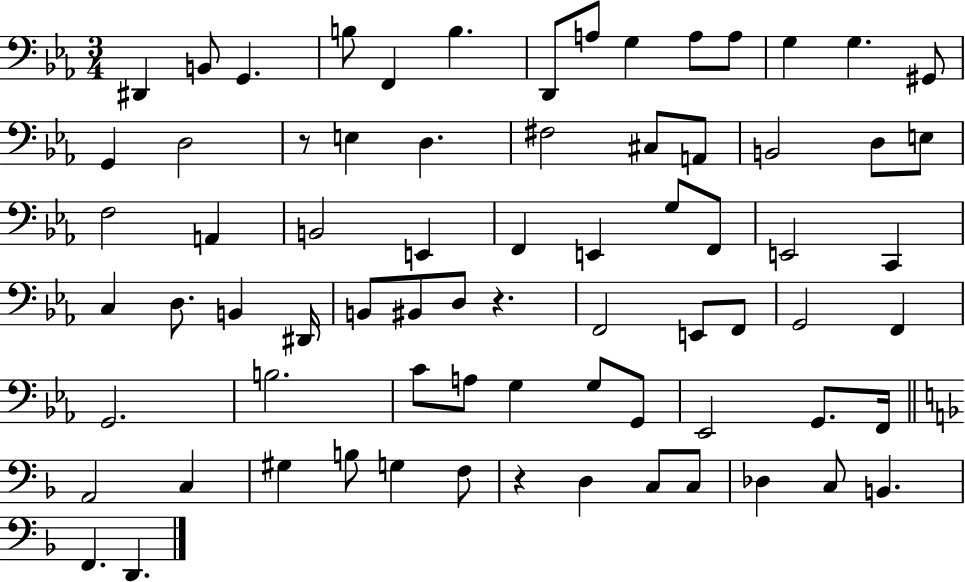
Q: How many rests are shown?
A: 3